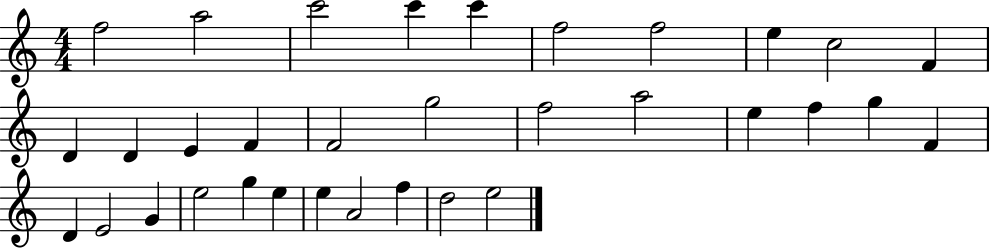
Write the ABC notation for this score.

X:1
T:
M:4/4
L:1/8
K:C
f4 a4 | c'4 c'2 c'2 | f4 f4 | e2 c4 F2 |
D2 D2 E2 F2 | F4 g4 | f4 a4 | e2 f2 g2 F2 |
D2 E4 G2 | e4 g2 e2 | e2 A4 f2 | d4 e4 |]